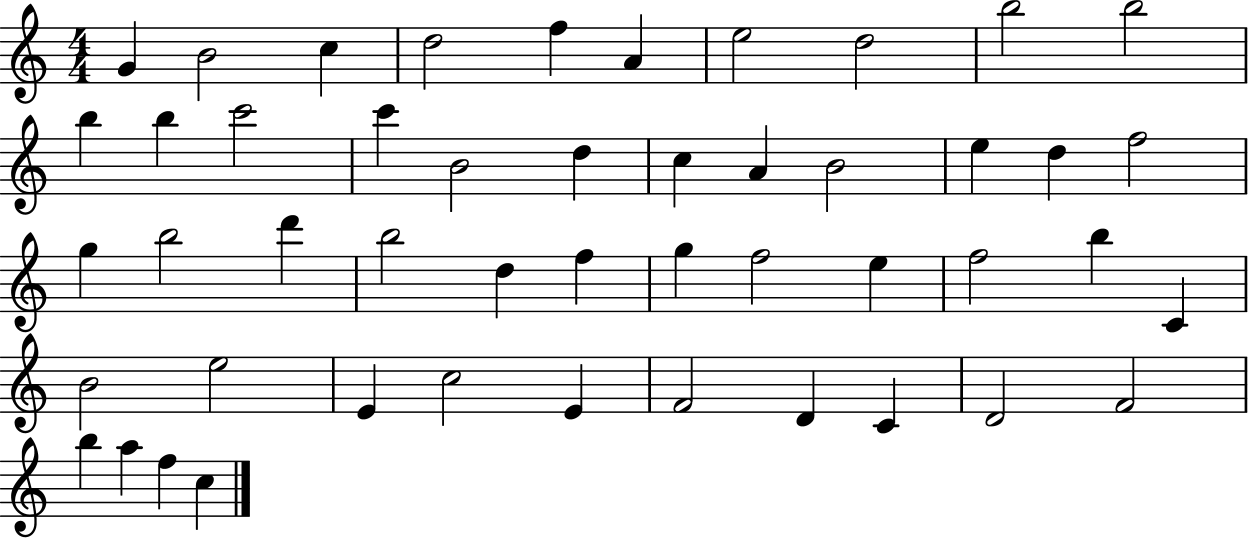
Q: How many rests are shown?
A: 0